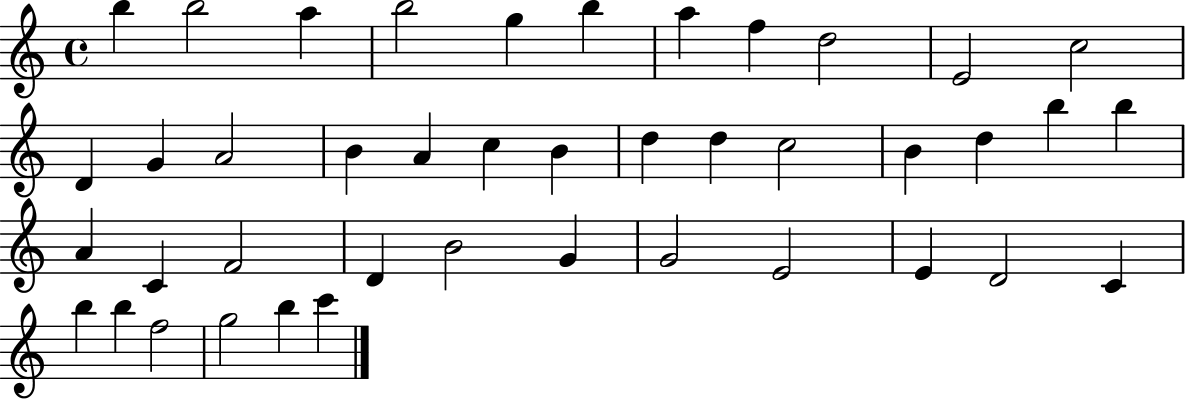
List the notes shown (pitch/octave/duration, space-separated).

B5/q B5/h A5/q B5/h G5/q B5/q A5/q F5/q D5/h E4/h C5/h D4/q G4/q A4/h B4/q A4/q C5/q B4/q D5/q D5/q C5/h B4/q D5/q B5/q B5/q A4/q C4/q F4/h D4/q B4/h G4/q G4/h E4/h E4/q D4/h C4/q B5/q B5/q F5/h G5/h B5/q C6/q